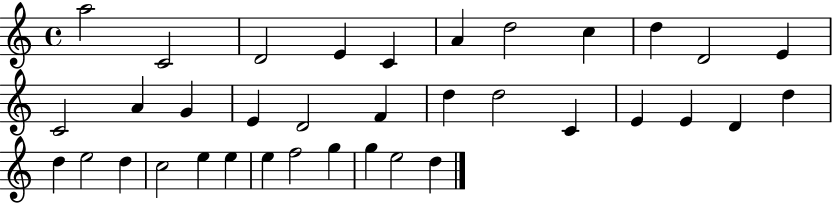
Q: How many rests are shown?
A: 0